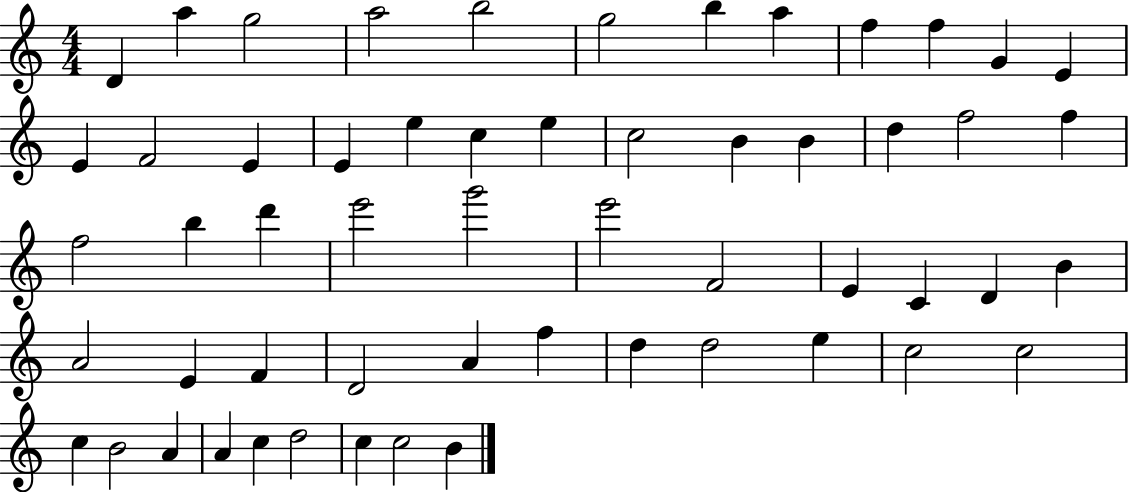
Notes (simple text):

D4/q A5/q G5/h A5/h B5/h G5/h B5/q A5/q F5/q F5/q G4/q E4/q E4/q F4/h E4/q E4/q E5/q C5/q E5/q C5/h B4/q B4/q D5/q F5/h F5/q F5/h B5/q D6/q E6/h G6/h E6/h F4/h E4/q C4/q D4/q B4/q A4/h E4/q F4/q D4/h A4/q F5/q D5/q D5/h E5/q C5/h C5/h C5/q B4/h A4/q A4/q C5/q D5/h C5/q C5/h B4/q